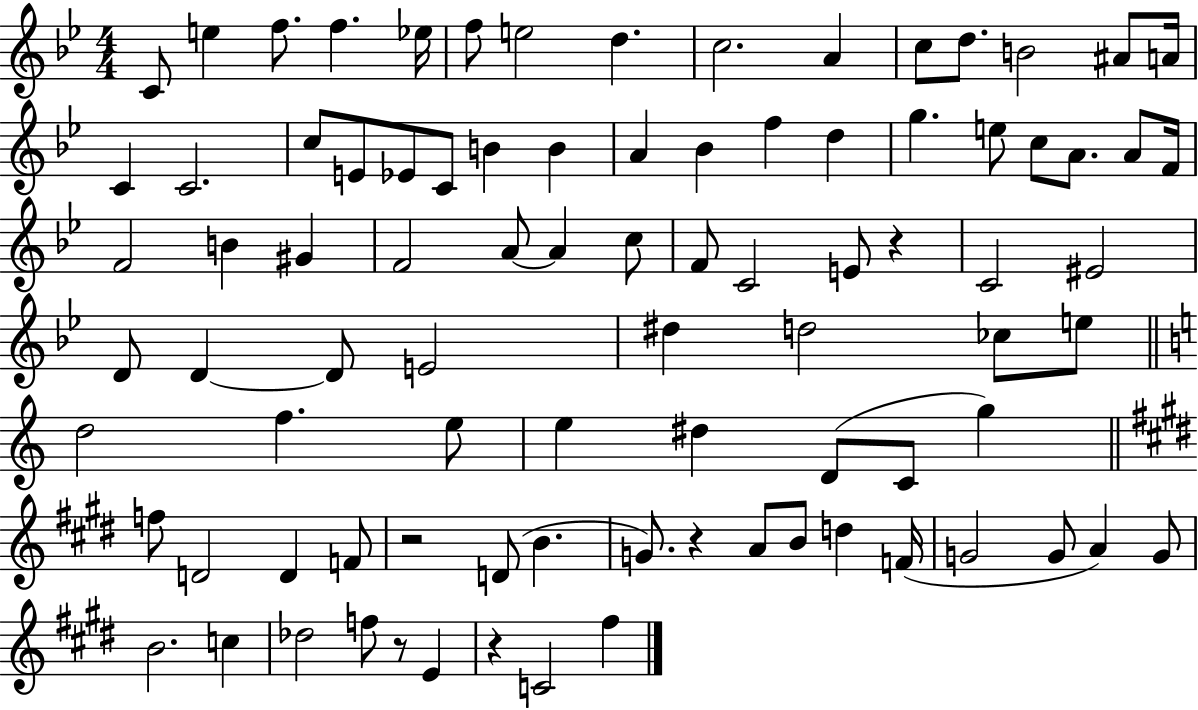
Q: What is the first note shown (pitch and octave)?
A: C4